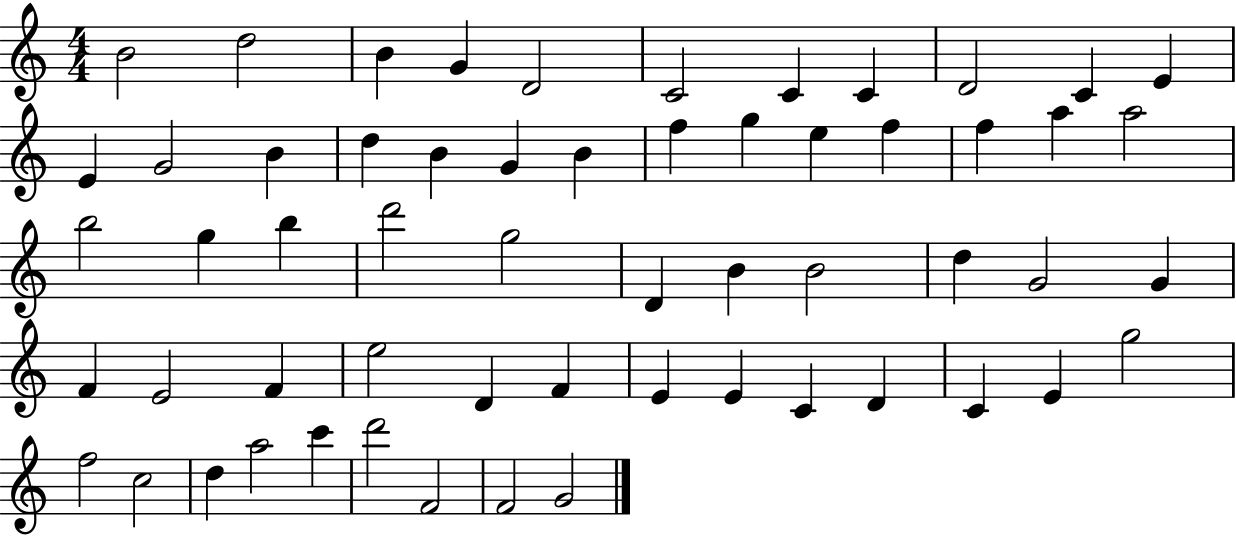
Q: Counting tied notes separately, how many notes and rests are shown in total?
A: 58